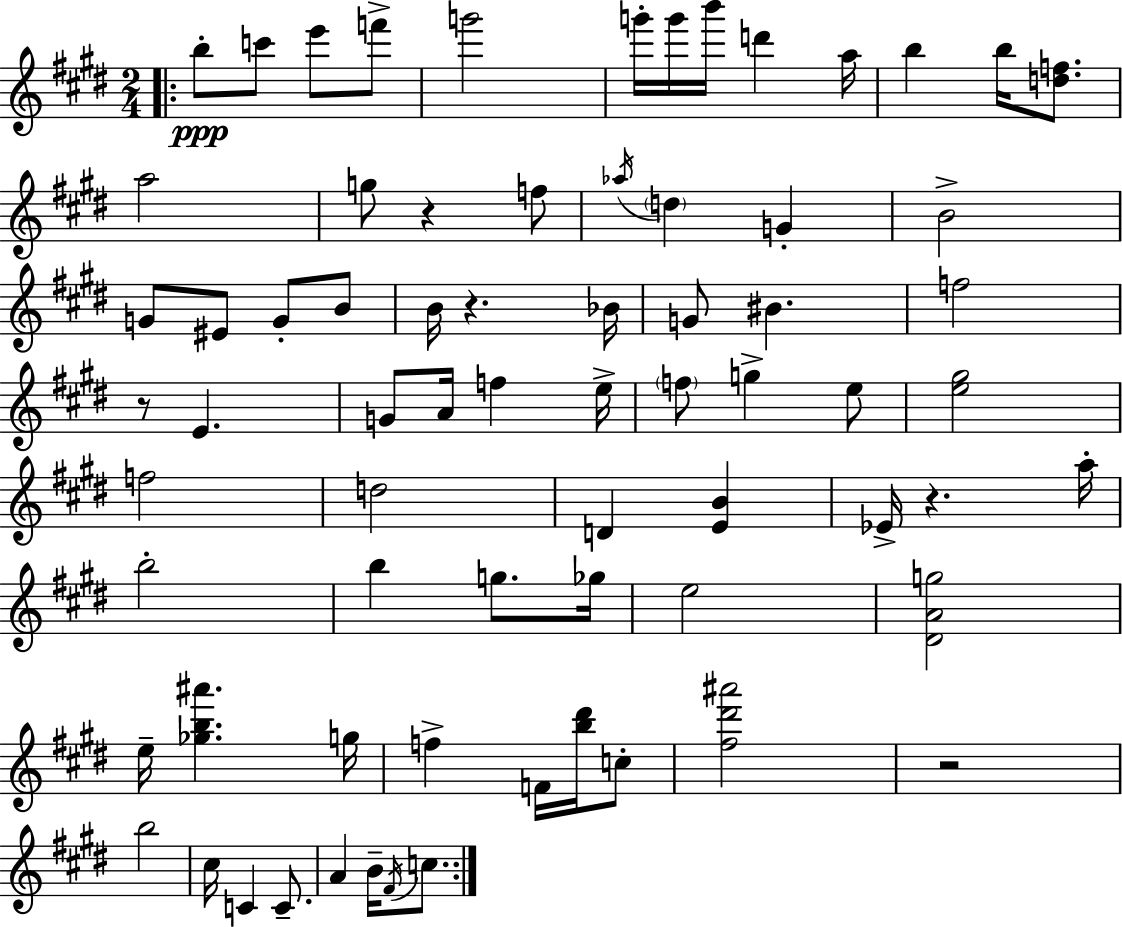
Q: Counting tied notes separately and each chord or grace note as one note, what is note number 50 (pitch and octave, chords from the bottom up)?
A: [D#4,A4,G5]